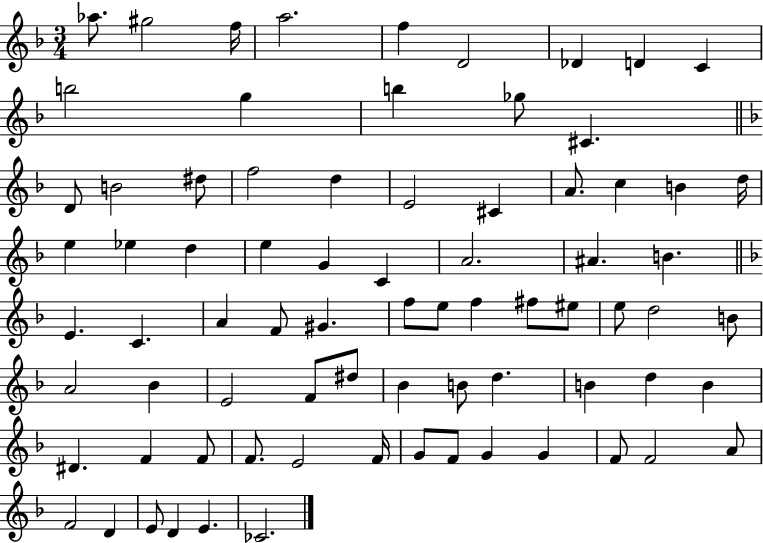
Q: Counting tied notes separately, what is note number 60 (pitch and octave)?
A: F4